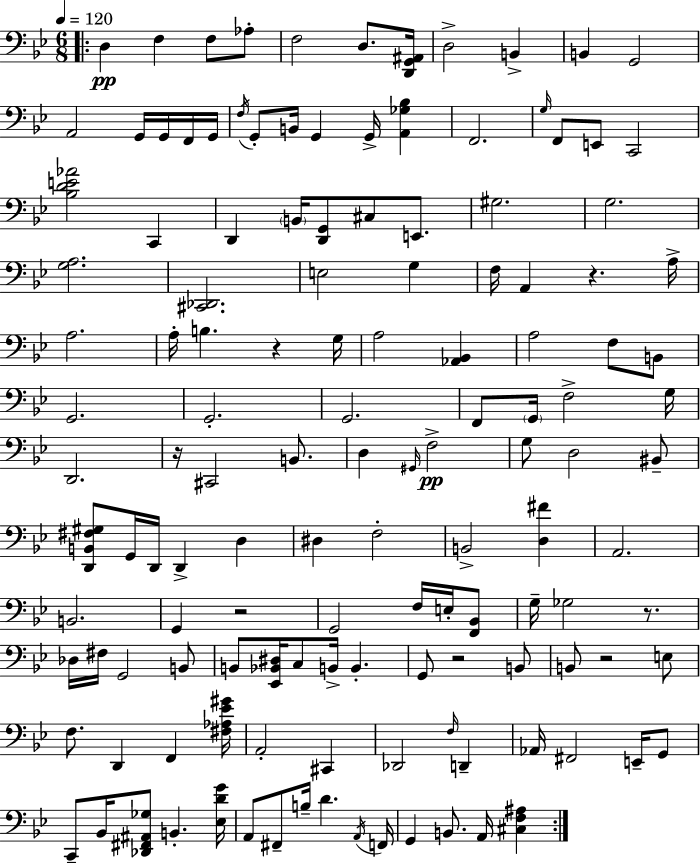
D3/q F3/q F3/e Ab3/e F3/h D3/e. [D2,G2,A#2]/s D3/h B2/q B2/q G2/h A2/h G2/s G2/s F2/s G2/s {F3/s} G2/e B2/s G2/q G2/s [A2,Gb3,Bb3]/q F2/h. {G3/s} F2/e E2/e C2/h [Bb3,D4,E4,Ab4]/h C2/q D2/q B2/s [D2,G2]/e C#3/e E2/e. G#3/h. G3/h. [G3,A3]/h. [C#2,Db2]/h. E3/h G3/q F3/s A2/q R/q. A3/s A3/h. A3/s B3/q. R/q G3/s A3/h [Ab2,Bb2]/q A3/h F3/e B2/e G2/h. G2/h. G2/h. F2/e G2/s F3/h G3/s D2/h. R/s C#2/h B2/e. D3/q {G#2/s} F3/h G3/e D3/h B#2/e [D2,B2,F#3,G#3]/e G2/s D2/s D2/q D3/q D#3/q F3/h B2/h [D3,F#4]/q A2/h. B2/h. G2/q R/h G2/h F3/s E3/s [F2,Bb2]/e G3/s Gb3/h R/e. Db3/s F#3/s G2/h B2/e B2/e [Eb2,Bb2,D#3]/s C3/e B2/s B2/q. G2/e R/h B2/e B2/e R/h E3/e F3/e. D2/q F2/q [F#3,Ab3,Eb4,G#4]/s A2/h C#2/q Db2/h {F3/s} D2/q Ab2/s F#2/h E2/s G2/e C2/e Bb2/s [Db2,F#2,A#2,Gb3]/e B2/q. [Eb3,D4,G4]/s A2/e F#2/e B3/s D4/q. {A2/s} F2/s G2/q B2/e. A2/s [C#3,F3,A#3]/q